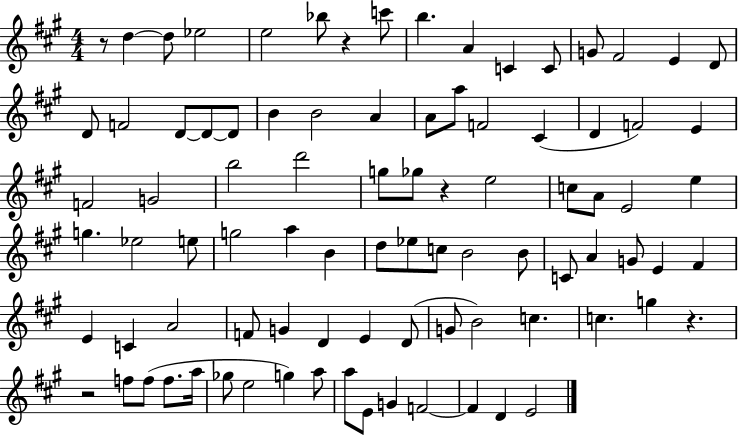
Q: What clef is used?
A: treble